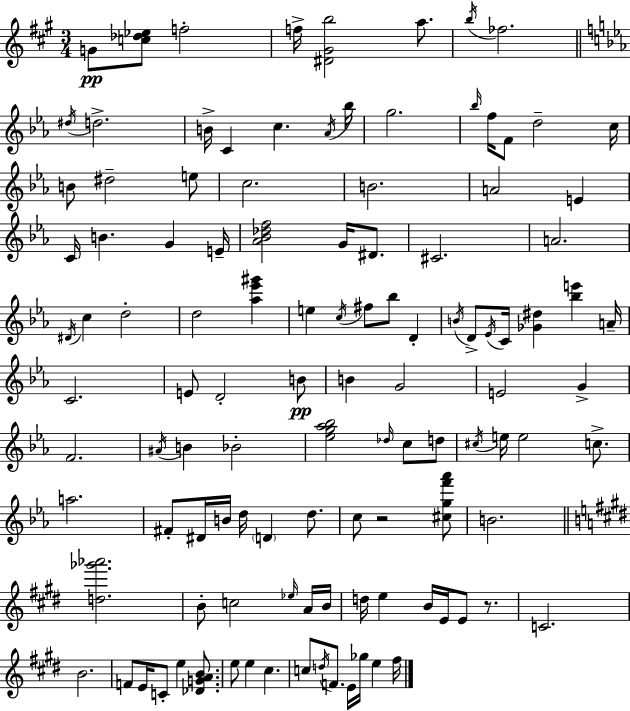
G4/e [C5,Db5,Eb5]/e F5/h F5/s [D#4,G#4,B5]/h A5/e. {B5/s} Fb5/h. {D#5/s} D5/h. B4/s C4/q C5/q. {Ab4/s} Bb5/s G5/h. {Bb5/s} F5/s F4/e D5/h C5/s B4/e D#5/h E5/e C5/h. B4/h. A4/h E4/q C4/s B4/q. G4/q E4/s [Ab4,Bb4,Db5,F5]/h G4/s D#4/e. C#4/h. A4/h. {D#4/s} C5/q D5/h D5/h [Ab5,Eb6,G#6]/q E5/q {C5/s} F#5/e Bb5/e D4/q {B4/s} D4/e {Eb4/s} C4/s [Gb4,D#5]/q [Bb5,E6]/q A4/s C4/h. E4/e D4/h B4/e B4/q G4/h E4/h G4/q F4/h. {A#4/s} B4/q Bb4/h [Eb5,G5,Ab5,Bb5]/h {Db5/s} C5/e D5/e {C#5/s} E5/s E5/h C5/e. A5/h. F#4/e D#4/s B4/s D5/s D4/q D5/e. C5/e R/h [C#5,G5,F6,Ab6]/e B4/h. [D5,Gb6,Ab6]/h. B4/e C5/h {Eb5/s} A4/s B4/s D5/s E5/q B4/s E4/s E4/e R/e. C4/h. B4/h. F4/e E4/s C4/e E5/q [Db4,G4,A4,B4]/e. E5/e E5/q C#5/q. C5/e {D5/s} F4/e. E4/s Gb5/s E5/q F#5/s